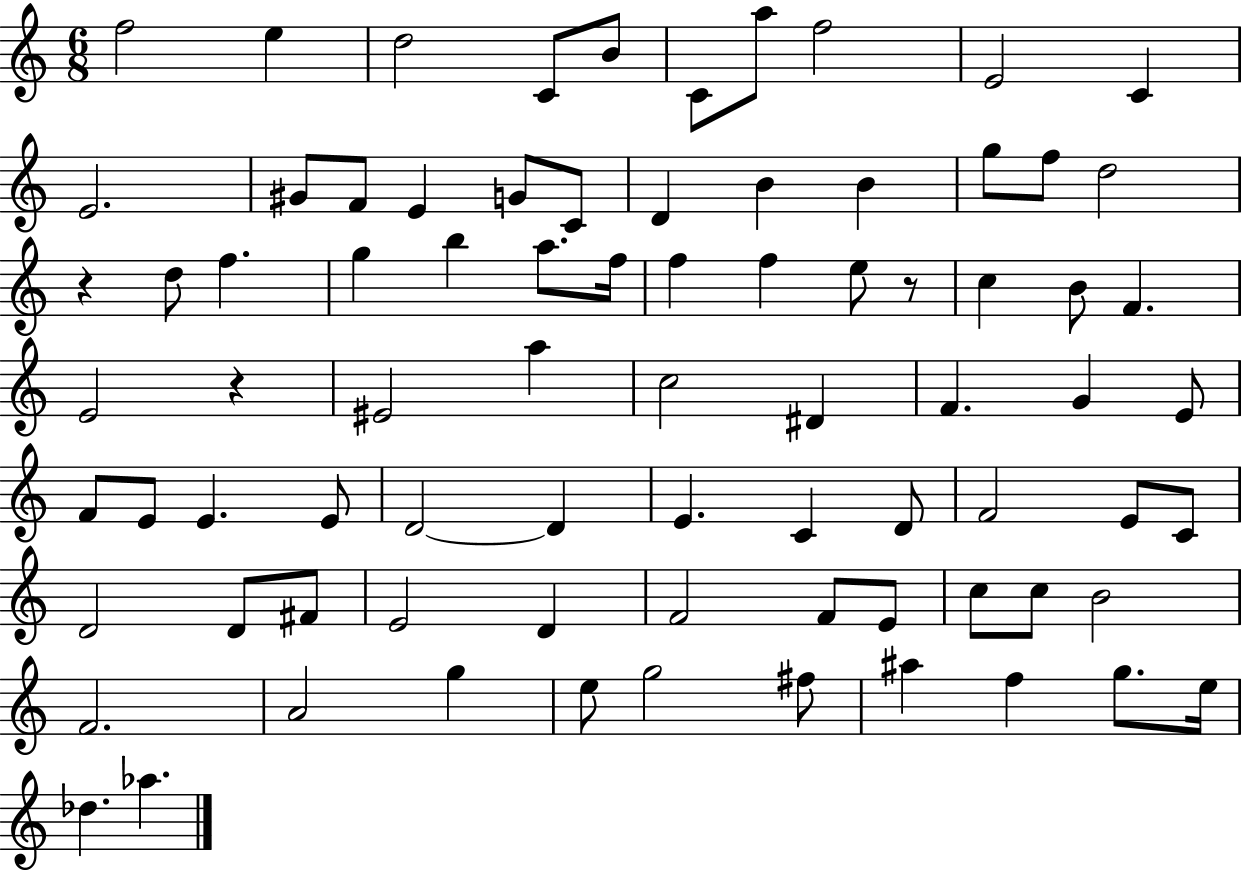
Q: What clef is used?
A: treble